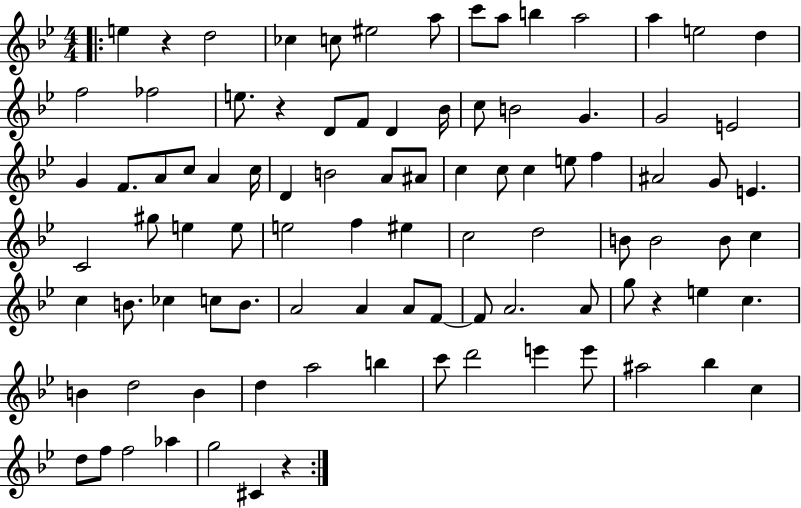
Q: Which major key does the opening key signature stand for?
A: Bb major